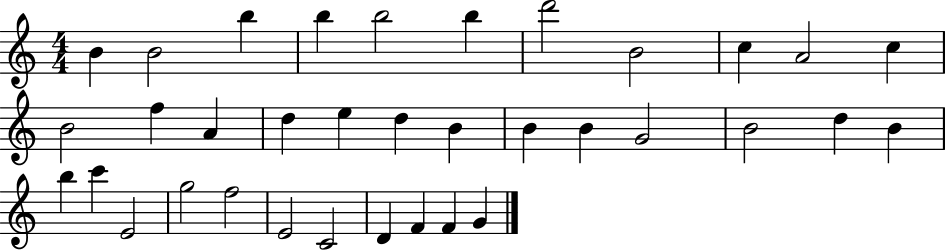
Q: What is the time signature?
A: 4/4